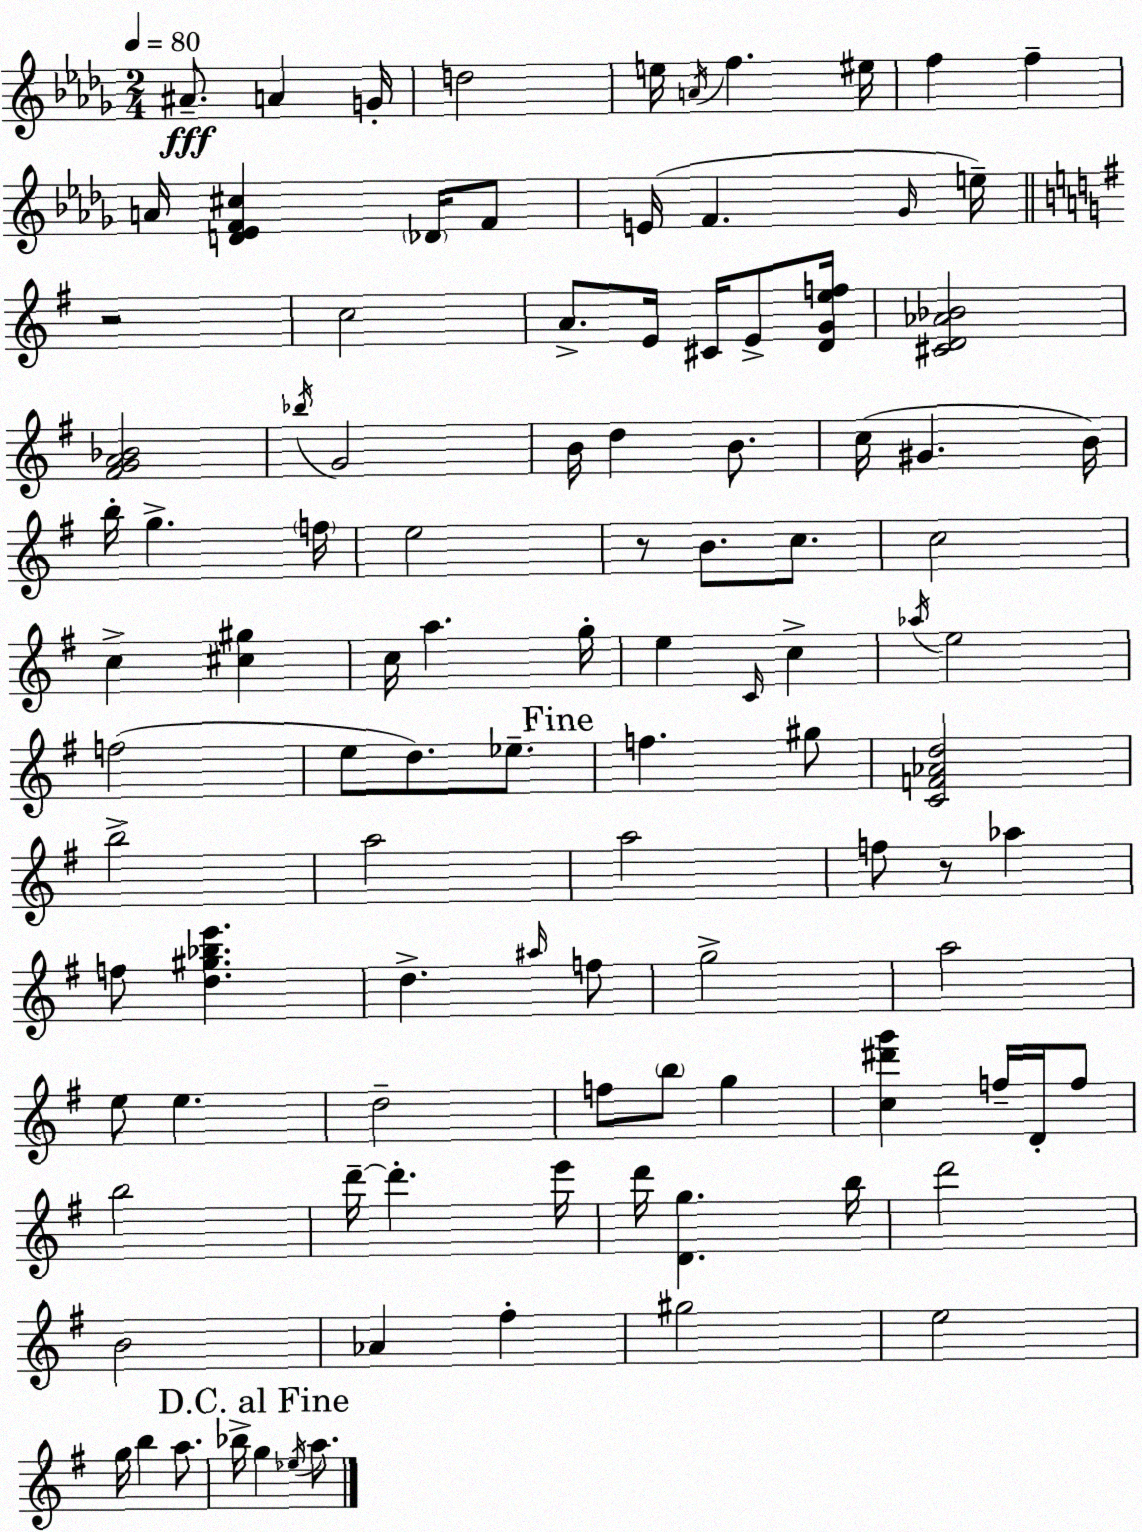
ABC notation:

X:1
T:
M:2/4
L:1/8
Q:1/4=80
K:Bbm
!fff!!tenuto!^A3/2 =A2 .=G/2 | =d4 | =e/2 {/=A/2} f3 ^e/2 | f2 !tenuto!f2 |
=A/2 [=DEF^c]2 _D/2 F | (=E/2 F3 {G/2} !tenuto!=e/2) ||
K:Em
z4 | c4 | !accent!A3/2 E/2 ^C/2 !accent!E [DGe=f]/2 | [^CD_A_B]4 |
[FGA_B]4 | {/_b/2} G4 | B/2 d2 B3/2 | (c/2 ^G3 B/2) |
.b/2 !accent!g3 =f/2 | e4 | z B3/2 c3/2 | c4 |
!accent!c2 [^c^g]2 | c/2 a3 .g/2 | e2 {C/2} !accent!c2 | {/_a/2} e4 |
(=f4 | e d3/2) !tenuto!_e3/2 "^Fine"| =f3 ^g | [C=F_Ad]4 |
!accent!b4 | a4 | a4 | =f z _a2 |
=f [d^g_be']3 | !accent!d3 {^a/2} =f | !accent!g4 | a4 |
e e3 | !tenuto!d4 | =f b g2 | [c^d'g']2 !tenuto!=f/2 .=D/2 =f |
b4 | !tenuto!d'/2- .d'3 e'/2 | d'/2 [Dg]3 b/2 | d'4 |
B4 | _A2 .f2 | ^g4 | e4 |
g/2 b2 a3/2 | !accent!_b/2 g2 {/_e/2} a3/2 "^D.C. al Fine"|]